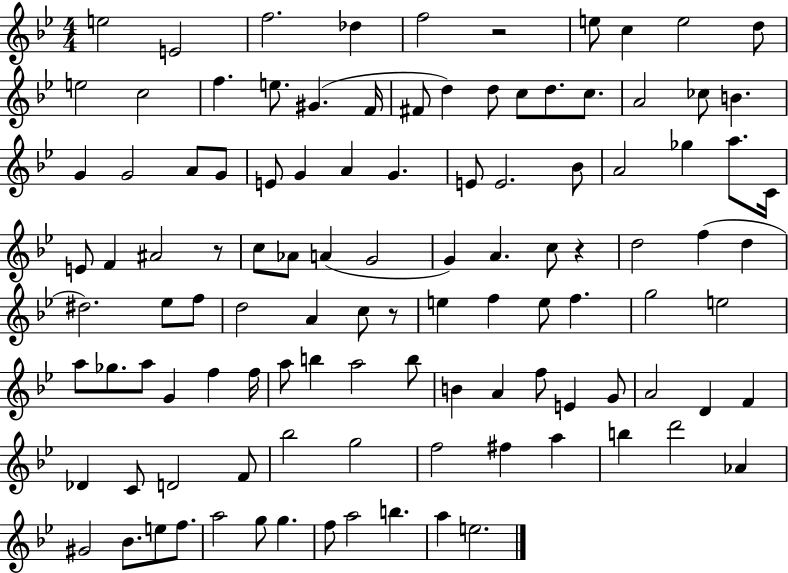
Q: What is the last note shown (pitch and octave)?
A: E5